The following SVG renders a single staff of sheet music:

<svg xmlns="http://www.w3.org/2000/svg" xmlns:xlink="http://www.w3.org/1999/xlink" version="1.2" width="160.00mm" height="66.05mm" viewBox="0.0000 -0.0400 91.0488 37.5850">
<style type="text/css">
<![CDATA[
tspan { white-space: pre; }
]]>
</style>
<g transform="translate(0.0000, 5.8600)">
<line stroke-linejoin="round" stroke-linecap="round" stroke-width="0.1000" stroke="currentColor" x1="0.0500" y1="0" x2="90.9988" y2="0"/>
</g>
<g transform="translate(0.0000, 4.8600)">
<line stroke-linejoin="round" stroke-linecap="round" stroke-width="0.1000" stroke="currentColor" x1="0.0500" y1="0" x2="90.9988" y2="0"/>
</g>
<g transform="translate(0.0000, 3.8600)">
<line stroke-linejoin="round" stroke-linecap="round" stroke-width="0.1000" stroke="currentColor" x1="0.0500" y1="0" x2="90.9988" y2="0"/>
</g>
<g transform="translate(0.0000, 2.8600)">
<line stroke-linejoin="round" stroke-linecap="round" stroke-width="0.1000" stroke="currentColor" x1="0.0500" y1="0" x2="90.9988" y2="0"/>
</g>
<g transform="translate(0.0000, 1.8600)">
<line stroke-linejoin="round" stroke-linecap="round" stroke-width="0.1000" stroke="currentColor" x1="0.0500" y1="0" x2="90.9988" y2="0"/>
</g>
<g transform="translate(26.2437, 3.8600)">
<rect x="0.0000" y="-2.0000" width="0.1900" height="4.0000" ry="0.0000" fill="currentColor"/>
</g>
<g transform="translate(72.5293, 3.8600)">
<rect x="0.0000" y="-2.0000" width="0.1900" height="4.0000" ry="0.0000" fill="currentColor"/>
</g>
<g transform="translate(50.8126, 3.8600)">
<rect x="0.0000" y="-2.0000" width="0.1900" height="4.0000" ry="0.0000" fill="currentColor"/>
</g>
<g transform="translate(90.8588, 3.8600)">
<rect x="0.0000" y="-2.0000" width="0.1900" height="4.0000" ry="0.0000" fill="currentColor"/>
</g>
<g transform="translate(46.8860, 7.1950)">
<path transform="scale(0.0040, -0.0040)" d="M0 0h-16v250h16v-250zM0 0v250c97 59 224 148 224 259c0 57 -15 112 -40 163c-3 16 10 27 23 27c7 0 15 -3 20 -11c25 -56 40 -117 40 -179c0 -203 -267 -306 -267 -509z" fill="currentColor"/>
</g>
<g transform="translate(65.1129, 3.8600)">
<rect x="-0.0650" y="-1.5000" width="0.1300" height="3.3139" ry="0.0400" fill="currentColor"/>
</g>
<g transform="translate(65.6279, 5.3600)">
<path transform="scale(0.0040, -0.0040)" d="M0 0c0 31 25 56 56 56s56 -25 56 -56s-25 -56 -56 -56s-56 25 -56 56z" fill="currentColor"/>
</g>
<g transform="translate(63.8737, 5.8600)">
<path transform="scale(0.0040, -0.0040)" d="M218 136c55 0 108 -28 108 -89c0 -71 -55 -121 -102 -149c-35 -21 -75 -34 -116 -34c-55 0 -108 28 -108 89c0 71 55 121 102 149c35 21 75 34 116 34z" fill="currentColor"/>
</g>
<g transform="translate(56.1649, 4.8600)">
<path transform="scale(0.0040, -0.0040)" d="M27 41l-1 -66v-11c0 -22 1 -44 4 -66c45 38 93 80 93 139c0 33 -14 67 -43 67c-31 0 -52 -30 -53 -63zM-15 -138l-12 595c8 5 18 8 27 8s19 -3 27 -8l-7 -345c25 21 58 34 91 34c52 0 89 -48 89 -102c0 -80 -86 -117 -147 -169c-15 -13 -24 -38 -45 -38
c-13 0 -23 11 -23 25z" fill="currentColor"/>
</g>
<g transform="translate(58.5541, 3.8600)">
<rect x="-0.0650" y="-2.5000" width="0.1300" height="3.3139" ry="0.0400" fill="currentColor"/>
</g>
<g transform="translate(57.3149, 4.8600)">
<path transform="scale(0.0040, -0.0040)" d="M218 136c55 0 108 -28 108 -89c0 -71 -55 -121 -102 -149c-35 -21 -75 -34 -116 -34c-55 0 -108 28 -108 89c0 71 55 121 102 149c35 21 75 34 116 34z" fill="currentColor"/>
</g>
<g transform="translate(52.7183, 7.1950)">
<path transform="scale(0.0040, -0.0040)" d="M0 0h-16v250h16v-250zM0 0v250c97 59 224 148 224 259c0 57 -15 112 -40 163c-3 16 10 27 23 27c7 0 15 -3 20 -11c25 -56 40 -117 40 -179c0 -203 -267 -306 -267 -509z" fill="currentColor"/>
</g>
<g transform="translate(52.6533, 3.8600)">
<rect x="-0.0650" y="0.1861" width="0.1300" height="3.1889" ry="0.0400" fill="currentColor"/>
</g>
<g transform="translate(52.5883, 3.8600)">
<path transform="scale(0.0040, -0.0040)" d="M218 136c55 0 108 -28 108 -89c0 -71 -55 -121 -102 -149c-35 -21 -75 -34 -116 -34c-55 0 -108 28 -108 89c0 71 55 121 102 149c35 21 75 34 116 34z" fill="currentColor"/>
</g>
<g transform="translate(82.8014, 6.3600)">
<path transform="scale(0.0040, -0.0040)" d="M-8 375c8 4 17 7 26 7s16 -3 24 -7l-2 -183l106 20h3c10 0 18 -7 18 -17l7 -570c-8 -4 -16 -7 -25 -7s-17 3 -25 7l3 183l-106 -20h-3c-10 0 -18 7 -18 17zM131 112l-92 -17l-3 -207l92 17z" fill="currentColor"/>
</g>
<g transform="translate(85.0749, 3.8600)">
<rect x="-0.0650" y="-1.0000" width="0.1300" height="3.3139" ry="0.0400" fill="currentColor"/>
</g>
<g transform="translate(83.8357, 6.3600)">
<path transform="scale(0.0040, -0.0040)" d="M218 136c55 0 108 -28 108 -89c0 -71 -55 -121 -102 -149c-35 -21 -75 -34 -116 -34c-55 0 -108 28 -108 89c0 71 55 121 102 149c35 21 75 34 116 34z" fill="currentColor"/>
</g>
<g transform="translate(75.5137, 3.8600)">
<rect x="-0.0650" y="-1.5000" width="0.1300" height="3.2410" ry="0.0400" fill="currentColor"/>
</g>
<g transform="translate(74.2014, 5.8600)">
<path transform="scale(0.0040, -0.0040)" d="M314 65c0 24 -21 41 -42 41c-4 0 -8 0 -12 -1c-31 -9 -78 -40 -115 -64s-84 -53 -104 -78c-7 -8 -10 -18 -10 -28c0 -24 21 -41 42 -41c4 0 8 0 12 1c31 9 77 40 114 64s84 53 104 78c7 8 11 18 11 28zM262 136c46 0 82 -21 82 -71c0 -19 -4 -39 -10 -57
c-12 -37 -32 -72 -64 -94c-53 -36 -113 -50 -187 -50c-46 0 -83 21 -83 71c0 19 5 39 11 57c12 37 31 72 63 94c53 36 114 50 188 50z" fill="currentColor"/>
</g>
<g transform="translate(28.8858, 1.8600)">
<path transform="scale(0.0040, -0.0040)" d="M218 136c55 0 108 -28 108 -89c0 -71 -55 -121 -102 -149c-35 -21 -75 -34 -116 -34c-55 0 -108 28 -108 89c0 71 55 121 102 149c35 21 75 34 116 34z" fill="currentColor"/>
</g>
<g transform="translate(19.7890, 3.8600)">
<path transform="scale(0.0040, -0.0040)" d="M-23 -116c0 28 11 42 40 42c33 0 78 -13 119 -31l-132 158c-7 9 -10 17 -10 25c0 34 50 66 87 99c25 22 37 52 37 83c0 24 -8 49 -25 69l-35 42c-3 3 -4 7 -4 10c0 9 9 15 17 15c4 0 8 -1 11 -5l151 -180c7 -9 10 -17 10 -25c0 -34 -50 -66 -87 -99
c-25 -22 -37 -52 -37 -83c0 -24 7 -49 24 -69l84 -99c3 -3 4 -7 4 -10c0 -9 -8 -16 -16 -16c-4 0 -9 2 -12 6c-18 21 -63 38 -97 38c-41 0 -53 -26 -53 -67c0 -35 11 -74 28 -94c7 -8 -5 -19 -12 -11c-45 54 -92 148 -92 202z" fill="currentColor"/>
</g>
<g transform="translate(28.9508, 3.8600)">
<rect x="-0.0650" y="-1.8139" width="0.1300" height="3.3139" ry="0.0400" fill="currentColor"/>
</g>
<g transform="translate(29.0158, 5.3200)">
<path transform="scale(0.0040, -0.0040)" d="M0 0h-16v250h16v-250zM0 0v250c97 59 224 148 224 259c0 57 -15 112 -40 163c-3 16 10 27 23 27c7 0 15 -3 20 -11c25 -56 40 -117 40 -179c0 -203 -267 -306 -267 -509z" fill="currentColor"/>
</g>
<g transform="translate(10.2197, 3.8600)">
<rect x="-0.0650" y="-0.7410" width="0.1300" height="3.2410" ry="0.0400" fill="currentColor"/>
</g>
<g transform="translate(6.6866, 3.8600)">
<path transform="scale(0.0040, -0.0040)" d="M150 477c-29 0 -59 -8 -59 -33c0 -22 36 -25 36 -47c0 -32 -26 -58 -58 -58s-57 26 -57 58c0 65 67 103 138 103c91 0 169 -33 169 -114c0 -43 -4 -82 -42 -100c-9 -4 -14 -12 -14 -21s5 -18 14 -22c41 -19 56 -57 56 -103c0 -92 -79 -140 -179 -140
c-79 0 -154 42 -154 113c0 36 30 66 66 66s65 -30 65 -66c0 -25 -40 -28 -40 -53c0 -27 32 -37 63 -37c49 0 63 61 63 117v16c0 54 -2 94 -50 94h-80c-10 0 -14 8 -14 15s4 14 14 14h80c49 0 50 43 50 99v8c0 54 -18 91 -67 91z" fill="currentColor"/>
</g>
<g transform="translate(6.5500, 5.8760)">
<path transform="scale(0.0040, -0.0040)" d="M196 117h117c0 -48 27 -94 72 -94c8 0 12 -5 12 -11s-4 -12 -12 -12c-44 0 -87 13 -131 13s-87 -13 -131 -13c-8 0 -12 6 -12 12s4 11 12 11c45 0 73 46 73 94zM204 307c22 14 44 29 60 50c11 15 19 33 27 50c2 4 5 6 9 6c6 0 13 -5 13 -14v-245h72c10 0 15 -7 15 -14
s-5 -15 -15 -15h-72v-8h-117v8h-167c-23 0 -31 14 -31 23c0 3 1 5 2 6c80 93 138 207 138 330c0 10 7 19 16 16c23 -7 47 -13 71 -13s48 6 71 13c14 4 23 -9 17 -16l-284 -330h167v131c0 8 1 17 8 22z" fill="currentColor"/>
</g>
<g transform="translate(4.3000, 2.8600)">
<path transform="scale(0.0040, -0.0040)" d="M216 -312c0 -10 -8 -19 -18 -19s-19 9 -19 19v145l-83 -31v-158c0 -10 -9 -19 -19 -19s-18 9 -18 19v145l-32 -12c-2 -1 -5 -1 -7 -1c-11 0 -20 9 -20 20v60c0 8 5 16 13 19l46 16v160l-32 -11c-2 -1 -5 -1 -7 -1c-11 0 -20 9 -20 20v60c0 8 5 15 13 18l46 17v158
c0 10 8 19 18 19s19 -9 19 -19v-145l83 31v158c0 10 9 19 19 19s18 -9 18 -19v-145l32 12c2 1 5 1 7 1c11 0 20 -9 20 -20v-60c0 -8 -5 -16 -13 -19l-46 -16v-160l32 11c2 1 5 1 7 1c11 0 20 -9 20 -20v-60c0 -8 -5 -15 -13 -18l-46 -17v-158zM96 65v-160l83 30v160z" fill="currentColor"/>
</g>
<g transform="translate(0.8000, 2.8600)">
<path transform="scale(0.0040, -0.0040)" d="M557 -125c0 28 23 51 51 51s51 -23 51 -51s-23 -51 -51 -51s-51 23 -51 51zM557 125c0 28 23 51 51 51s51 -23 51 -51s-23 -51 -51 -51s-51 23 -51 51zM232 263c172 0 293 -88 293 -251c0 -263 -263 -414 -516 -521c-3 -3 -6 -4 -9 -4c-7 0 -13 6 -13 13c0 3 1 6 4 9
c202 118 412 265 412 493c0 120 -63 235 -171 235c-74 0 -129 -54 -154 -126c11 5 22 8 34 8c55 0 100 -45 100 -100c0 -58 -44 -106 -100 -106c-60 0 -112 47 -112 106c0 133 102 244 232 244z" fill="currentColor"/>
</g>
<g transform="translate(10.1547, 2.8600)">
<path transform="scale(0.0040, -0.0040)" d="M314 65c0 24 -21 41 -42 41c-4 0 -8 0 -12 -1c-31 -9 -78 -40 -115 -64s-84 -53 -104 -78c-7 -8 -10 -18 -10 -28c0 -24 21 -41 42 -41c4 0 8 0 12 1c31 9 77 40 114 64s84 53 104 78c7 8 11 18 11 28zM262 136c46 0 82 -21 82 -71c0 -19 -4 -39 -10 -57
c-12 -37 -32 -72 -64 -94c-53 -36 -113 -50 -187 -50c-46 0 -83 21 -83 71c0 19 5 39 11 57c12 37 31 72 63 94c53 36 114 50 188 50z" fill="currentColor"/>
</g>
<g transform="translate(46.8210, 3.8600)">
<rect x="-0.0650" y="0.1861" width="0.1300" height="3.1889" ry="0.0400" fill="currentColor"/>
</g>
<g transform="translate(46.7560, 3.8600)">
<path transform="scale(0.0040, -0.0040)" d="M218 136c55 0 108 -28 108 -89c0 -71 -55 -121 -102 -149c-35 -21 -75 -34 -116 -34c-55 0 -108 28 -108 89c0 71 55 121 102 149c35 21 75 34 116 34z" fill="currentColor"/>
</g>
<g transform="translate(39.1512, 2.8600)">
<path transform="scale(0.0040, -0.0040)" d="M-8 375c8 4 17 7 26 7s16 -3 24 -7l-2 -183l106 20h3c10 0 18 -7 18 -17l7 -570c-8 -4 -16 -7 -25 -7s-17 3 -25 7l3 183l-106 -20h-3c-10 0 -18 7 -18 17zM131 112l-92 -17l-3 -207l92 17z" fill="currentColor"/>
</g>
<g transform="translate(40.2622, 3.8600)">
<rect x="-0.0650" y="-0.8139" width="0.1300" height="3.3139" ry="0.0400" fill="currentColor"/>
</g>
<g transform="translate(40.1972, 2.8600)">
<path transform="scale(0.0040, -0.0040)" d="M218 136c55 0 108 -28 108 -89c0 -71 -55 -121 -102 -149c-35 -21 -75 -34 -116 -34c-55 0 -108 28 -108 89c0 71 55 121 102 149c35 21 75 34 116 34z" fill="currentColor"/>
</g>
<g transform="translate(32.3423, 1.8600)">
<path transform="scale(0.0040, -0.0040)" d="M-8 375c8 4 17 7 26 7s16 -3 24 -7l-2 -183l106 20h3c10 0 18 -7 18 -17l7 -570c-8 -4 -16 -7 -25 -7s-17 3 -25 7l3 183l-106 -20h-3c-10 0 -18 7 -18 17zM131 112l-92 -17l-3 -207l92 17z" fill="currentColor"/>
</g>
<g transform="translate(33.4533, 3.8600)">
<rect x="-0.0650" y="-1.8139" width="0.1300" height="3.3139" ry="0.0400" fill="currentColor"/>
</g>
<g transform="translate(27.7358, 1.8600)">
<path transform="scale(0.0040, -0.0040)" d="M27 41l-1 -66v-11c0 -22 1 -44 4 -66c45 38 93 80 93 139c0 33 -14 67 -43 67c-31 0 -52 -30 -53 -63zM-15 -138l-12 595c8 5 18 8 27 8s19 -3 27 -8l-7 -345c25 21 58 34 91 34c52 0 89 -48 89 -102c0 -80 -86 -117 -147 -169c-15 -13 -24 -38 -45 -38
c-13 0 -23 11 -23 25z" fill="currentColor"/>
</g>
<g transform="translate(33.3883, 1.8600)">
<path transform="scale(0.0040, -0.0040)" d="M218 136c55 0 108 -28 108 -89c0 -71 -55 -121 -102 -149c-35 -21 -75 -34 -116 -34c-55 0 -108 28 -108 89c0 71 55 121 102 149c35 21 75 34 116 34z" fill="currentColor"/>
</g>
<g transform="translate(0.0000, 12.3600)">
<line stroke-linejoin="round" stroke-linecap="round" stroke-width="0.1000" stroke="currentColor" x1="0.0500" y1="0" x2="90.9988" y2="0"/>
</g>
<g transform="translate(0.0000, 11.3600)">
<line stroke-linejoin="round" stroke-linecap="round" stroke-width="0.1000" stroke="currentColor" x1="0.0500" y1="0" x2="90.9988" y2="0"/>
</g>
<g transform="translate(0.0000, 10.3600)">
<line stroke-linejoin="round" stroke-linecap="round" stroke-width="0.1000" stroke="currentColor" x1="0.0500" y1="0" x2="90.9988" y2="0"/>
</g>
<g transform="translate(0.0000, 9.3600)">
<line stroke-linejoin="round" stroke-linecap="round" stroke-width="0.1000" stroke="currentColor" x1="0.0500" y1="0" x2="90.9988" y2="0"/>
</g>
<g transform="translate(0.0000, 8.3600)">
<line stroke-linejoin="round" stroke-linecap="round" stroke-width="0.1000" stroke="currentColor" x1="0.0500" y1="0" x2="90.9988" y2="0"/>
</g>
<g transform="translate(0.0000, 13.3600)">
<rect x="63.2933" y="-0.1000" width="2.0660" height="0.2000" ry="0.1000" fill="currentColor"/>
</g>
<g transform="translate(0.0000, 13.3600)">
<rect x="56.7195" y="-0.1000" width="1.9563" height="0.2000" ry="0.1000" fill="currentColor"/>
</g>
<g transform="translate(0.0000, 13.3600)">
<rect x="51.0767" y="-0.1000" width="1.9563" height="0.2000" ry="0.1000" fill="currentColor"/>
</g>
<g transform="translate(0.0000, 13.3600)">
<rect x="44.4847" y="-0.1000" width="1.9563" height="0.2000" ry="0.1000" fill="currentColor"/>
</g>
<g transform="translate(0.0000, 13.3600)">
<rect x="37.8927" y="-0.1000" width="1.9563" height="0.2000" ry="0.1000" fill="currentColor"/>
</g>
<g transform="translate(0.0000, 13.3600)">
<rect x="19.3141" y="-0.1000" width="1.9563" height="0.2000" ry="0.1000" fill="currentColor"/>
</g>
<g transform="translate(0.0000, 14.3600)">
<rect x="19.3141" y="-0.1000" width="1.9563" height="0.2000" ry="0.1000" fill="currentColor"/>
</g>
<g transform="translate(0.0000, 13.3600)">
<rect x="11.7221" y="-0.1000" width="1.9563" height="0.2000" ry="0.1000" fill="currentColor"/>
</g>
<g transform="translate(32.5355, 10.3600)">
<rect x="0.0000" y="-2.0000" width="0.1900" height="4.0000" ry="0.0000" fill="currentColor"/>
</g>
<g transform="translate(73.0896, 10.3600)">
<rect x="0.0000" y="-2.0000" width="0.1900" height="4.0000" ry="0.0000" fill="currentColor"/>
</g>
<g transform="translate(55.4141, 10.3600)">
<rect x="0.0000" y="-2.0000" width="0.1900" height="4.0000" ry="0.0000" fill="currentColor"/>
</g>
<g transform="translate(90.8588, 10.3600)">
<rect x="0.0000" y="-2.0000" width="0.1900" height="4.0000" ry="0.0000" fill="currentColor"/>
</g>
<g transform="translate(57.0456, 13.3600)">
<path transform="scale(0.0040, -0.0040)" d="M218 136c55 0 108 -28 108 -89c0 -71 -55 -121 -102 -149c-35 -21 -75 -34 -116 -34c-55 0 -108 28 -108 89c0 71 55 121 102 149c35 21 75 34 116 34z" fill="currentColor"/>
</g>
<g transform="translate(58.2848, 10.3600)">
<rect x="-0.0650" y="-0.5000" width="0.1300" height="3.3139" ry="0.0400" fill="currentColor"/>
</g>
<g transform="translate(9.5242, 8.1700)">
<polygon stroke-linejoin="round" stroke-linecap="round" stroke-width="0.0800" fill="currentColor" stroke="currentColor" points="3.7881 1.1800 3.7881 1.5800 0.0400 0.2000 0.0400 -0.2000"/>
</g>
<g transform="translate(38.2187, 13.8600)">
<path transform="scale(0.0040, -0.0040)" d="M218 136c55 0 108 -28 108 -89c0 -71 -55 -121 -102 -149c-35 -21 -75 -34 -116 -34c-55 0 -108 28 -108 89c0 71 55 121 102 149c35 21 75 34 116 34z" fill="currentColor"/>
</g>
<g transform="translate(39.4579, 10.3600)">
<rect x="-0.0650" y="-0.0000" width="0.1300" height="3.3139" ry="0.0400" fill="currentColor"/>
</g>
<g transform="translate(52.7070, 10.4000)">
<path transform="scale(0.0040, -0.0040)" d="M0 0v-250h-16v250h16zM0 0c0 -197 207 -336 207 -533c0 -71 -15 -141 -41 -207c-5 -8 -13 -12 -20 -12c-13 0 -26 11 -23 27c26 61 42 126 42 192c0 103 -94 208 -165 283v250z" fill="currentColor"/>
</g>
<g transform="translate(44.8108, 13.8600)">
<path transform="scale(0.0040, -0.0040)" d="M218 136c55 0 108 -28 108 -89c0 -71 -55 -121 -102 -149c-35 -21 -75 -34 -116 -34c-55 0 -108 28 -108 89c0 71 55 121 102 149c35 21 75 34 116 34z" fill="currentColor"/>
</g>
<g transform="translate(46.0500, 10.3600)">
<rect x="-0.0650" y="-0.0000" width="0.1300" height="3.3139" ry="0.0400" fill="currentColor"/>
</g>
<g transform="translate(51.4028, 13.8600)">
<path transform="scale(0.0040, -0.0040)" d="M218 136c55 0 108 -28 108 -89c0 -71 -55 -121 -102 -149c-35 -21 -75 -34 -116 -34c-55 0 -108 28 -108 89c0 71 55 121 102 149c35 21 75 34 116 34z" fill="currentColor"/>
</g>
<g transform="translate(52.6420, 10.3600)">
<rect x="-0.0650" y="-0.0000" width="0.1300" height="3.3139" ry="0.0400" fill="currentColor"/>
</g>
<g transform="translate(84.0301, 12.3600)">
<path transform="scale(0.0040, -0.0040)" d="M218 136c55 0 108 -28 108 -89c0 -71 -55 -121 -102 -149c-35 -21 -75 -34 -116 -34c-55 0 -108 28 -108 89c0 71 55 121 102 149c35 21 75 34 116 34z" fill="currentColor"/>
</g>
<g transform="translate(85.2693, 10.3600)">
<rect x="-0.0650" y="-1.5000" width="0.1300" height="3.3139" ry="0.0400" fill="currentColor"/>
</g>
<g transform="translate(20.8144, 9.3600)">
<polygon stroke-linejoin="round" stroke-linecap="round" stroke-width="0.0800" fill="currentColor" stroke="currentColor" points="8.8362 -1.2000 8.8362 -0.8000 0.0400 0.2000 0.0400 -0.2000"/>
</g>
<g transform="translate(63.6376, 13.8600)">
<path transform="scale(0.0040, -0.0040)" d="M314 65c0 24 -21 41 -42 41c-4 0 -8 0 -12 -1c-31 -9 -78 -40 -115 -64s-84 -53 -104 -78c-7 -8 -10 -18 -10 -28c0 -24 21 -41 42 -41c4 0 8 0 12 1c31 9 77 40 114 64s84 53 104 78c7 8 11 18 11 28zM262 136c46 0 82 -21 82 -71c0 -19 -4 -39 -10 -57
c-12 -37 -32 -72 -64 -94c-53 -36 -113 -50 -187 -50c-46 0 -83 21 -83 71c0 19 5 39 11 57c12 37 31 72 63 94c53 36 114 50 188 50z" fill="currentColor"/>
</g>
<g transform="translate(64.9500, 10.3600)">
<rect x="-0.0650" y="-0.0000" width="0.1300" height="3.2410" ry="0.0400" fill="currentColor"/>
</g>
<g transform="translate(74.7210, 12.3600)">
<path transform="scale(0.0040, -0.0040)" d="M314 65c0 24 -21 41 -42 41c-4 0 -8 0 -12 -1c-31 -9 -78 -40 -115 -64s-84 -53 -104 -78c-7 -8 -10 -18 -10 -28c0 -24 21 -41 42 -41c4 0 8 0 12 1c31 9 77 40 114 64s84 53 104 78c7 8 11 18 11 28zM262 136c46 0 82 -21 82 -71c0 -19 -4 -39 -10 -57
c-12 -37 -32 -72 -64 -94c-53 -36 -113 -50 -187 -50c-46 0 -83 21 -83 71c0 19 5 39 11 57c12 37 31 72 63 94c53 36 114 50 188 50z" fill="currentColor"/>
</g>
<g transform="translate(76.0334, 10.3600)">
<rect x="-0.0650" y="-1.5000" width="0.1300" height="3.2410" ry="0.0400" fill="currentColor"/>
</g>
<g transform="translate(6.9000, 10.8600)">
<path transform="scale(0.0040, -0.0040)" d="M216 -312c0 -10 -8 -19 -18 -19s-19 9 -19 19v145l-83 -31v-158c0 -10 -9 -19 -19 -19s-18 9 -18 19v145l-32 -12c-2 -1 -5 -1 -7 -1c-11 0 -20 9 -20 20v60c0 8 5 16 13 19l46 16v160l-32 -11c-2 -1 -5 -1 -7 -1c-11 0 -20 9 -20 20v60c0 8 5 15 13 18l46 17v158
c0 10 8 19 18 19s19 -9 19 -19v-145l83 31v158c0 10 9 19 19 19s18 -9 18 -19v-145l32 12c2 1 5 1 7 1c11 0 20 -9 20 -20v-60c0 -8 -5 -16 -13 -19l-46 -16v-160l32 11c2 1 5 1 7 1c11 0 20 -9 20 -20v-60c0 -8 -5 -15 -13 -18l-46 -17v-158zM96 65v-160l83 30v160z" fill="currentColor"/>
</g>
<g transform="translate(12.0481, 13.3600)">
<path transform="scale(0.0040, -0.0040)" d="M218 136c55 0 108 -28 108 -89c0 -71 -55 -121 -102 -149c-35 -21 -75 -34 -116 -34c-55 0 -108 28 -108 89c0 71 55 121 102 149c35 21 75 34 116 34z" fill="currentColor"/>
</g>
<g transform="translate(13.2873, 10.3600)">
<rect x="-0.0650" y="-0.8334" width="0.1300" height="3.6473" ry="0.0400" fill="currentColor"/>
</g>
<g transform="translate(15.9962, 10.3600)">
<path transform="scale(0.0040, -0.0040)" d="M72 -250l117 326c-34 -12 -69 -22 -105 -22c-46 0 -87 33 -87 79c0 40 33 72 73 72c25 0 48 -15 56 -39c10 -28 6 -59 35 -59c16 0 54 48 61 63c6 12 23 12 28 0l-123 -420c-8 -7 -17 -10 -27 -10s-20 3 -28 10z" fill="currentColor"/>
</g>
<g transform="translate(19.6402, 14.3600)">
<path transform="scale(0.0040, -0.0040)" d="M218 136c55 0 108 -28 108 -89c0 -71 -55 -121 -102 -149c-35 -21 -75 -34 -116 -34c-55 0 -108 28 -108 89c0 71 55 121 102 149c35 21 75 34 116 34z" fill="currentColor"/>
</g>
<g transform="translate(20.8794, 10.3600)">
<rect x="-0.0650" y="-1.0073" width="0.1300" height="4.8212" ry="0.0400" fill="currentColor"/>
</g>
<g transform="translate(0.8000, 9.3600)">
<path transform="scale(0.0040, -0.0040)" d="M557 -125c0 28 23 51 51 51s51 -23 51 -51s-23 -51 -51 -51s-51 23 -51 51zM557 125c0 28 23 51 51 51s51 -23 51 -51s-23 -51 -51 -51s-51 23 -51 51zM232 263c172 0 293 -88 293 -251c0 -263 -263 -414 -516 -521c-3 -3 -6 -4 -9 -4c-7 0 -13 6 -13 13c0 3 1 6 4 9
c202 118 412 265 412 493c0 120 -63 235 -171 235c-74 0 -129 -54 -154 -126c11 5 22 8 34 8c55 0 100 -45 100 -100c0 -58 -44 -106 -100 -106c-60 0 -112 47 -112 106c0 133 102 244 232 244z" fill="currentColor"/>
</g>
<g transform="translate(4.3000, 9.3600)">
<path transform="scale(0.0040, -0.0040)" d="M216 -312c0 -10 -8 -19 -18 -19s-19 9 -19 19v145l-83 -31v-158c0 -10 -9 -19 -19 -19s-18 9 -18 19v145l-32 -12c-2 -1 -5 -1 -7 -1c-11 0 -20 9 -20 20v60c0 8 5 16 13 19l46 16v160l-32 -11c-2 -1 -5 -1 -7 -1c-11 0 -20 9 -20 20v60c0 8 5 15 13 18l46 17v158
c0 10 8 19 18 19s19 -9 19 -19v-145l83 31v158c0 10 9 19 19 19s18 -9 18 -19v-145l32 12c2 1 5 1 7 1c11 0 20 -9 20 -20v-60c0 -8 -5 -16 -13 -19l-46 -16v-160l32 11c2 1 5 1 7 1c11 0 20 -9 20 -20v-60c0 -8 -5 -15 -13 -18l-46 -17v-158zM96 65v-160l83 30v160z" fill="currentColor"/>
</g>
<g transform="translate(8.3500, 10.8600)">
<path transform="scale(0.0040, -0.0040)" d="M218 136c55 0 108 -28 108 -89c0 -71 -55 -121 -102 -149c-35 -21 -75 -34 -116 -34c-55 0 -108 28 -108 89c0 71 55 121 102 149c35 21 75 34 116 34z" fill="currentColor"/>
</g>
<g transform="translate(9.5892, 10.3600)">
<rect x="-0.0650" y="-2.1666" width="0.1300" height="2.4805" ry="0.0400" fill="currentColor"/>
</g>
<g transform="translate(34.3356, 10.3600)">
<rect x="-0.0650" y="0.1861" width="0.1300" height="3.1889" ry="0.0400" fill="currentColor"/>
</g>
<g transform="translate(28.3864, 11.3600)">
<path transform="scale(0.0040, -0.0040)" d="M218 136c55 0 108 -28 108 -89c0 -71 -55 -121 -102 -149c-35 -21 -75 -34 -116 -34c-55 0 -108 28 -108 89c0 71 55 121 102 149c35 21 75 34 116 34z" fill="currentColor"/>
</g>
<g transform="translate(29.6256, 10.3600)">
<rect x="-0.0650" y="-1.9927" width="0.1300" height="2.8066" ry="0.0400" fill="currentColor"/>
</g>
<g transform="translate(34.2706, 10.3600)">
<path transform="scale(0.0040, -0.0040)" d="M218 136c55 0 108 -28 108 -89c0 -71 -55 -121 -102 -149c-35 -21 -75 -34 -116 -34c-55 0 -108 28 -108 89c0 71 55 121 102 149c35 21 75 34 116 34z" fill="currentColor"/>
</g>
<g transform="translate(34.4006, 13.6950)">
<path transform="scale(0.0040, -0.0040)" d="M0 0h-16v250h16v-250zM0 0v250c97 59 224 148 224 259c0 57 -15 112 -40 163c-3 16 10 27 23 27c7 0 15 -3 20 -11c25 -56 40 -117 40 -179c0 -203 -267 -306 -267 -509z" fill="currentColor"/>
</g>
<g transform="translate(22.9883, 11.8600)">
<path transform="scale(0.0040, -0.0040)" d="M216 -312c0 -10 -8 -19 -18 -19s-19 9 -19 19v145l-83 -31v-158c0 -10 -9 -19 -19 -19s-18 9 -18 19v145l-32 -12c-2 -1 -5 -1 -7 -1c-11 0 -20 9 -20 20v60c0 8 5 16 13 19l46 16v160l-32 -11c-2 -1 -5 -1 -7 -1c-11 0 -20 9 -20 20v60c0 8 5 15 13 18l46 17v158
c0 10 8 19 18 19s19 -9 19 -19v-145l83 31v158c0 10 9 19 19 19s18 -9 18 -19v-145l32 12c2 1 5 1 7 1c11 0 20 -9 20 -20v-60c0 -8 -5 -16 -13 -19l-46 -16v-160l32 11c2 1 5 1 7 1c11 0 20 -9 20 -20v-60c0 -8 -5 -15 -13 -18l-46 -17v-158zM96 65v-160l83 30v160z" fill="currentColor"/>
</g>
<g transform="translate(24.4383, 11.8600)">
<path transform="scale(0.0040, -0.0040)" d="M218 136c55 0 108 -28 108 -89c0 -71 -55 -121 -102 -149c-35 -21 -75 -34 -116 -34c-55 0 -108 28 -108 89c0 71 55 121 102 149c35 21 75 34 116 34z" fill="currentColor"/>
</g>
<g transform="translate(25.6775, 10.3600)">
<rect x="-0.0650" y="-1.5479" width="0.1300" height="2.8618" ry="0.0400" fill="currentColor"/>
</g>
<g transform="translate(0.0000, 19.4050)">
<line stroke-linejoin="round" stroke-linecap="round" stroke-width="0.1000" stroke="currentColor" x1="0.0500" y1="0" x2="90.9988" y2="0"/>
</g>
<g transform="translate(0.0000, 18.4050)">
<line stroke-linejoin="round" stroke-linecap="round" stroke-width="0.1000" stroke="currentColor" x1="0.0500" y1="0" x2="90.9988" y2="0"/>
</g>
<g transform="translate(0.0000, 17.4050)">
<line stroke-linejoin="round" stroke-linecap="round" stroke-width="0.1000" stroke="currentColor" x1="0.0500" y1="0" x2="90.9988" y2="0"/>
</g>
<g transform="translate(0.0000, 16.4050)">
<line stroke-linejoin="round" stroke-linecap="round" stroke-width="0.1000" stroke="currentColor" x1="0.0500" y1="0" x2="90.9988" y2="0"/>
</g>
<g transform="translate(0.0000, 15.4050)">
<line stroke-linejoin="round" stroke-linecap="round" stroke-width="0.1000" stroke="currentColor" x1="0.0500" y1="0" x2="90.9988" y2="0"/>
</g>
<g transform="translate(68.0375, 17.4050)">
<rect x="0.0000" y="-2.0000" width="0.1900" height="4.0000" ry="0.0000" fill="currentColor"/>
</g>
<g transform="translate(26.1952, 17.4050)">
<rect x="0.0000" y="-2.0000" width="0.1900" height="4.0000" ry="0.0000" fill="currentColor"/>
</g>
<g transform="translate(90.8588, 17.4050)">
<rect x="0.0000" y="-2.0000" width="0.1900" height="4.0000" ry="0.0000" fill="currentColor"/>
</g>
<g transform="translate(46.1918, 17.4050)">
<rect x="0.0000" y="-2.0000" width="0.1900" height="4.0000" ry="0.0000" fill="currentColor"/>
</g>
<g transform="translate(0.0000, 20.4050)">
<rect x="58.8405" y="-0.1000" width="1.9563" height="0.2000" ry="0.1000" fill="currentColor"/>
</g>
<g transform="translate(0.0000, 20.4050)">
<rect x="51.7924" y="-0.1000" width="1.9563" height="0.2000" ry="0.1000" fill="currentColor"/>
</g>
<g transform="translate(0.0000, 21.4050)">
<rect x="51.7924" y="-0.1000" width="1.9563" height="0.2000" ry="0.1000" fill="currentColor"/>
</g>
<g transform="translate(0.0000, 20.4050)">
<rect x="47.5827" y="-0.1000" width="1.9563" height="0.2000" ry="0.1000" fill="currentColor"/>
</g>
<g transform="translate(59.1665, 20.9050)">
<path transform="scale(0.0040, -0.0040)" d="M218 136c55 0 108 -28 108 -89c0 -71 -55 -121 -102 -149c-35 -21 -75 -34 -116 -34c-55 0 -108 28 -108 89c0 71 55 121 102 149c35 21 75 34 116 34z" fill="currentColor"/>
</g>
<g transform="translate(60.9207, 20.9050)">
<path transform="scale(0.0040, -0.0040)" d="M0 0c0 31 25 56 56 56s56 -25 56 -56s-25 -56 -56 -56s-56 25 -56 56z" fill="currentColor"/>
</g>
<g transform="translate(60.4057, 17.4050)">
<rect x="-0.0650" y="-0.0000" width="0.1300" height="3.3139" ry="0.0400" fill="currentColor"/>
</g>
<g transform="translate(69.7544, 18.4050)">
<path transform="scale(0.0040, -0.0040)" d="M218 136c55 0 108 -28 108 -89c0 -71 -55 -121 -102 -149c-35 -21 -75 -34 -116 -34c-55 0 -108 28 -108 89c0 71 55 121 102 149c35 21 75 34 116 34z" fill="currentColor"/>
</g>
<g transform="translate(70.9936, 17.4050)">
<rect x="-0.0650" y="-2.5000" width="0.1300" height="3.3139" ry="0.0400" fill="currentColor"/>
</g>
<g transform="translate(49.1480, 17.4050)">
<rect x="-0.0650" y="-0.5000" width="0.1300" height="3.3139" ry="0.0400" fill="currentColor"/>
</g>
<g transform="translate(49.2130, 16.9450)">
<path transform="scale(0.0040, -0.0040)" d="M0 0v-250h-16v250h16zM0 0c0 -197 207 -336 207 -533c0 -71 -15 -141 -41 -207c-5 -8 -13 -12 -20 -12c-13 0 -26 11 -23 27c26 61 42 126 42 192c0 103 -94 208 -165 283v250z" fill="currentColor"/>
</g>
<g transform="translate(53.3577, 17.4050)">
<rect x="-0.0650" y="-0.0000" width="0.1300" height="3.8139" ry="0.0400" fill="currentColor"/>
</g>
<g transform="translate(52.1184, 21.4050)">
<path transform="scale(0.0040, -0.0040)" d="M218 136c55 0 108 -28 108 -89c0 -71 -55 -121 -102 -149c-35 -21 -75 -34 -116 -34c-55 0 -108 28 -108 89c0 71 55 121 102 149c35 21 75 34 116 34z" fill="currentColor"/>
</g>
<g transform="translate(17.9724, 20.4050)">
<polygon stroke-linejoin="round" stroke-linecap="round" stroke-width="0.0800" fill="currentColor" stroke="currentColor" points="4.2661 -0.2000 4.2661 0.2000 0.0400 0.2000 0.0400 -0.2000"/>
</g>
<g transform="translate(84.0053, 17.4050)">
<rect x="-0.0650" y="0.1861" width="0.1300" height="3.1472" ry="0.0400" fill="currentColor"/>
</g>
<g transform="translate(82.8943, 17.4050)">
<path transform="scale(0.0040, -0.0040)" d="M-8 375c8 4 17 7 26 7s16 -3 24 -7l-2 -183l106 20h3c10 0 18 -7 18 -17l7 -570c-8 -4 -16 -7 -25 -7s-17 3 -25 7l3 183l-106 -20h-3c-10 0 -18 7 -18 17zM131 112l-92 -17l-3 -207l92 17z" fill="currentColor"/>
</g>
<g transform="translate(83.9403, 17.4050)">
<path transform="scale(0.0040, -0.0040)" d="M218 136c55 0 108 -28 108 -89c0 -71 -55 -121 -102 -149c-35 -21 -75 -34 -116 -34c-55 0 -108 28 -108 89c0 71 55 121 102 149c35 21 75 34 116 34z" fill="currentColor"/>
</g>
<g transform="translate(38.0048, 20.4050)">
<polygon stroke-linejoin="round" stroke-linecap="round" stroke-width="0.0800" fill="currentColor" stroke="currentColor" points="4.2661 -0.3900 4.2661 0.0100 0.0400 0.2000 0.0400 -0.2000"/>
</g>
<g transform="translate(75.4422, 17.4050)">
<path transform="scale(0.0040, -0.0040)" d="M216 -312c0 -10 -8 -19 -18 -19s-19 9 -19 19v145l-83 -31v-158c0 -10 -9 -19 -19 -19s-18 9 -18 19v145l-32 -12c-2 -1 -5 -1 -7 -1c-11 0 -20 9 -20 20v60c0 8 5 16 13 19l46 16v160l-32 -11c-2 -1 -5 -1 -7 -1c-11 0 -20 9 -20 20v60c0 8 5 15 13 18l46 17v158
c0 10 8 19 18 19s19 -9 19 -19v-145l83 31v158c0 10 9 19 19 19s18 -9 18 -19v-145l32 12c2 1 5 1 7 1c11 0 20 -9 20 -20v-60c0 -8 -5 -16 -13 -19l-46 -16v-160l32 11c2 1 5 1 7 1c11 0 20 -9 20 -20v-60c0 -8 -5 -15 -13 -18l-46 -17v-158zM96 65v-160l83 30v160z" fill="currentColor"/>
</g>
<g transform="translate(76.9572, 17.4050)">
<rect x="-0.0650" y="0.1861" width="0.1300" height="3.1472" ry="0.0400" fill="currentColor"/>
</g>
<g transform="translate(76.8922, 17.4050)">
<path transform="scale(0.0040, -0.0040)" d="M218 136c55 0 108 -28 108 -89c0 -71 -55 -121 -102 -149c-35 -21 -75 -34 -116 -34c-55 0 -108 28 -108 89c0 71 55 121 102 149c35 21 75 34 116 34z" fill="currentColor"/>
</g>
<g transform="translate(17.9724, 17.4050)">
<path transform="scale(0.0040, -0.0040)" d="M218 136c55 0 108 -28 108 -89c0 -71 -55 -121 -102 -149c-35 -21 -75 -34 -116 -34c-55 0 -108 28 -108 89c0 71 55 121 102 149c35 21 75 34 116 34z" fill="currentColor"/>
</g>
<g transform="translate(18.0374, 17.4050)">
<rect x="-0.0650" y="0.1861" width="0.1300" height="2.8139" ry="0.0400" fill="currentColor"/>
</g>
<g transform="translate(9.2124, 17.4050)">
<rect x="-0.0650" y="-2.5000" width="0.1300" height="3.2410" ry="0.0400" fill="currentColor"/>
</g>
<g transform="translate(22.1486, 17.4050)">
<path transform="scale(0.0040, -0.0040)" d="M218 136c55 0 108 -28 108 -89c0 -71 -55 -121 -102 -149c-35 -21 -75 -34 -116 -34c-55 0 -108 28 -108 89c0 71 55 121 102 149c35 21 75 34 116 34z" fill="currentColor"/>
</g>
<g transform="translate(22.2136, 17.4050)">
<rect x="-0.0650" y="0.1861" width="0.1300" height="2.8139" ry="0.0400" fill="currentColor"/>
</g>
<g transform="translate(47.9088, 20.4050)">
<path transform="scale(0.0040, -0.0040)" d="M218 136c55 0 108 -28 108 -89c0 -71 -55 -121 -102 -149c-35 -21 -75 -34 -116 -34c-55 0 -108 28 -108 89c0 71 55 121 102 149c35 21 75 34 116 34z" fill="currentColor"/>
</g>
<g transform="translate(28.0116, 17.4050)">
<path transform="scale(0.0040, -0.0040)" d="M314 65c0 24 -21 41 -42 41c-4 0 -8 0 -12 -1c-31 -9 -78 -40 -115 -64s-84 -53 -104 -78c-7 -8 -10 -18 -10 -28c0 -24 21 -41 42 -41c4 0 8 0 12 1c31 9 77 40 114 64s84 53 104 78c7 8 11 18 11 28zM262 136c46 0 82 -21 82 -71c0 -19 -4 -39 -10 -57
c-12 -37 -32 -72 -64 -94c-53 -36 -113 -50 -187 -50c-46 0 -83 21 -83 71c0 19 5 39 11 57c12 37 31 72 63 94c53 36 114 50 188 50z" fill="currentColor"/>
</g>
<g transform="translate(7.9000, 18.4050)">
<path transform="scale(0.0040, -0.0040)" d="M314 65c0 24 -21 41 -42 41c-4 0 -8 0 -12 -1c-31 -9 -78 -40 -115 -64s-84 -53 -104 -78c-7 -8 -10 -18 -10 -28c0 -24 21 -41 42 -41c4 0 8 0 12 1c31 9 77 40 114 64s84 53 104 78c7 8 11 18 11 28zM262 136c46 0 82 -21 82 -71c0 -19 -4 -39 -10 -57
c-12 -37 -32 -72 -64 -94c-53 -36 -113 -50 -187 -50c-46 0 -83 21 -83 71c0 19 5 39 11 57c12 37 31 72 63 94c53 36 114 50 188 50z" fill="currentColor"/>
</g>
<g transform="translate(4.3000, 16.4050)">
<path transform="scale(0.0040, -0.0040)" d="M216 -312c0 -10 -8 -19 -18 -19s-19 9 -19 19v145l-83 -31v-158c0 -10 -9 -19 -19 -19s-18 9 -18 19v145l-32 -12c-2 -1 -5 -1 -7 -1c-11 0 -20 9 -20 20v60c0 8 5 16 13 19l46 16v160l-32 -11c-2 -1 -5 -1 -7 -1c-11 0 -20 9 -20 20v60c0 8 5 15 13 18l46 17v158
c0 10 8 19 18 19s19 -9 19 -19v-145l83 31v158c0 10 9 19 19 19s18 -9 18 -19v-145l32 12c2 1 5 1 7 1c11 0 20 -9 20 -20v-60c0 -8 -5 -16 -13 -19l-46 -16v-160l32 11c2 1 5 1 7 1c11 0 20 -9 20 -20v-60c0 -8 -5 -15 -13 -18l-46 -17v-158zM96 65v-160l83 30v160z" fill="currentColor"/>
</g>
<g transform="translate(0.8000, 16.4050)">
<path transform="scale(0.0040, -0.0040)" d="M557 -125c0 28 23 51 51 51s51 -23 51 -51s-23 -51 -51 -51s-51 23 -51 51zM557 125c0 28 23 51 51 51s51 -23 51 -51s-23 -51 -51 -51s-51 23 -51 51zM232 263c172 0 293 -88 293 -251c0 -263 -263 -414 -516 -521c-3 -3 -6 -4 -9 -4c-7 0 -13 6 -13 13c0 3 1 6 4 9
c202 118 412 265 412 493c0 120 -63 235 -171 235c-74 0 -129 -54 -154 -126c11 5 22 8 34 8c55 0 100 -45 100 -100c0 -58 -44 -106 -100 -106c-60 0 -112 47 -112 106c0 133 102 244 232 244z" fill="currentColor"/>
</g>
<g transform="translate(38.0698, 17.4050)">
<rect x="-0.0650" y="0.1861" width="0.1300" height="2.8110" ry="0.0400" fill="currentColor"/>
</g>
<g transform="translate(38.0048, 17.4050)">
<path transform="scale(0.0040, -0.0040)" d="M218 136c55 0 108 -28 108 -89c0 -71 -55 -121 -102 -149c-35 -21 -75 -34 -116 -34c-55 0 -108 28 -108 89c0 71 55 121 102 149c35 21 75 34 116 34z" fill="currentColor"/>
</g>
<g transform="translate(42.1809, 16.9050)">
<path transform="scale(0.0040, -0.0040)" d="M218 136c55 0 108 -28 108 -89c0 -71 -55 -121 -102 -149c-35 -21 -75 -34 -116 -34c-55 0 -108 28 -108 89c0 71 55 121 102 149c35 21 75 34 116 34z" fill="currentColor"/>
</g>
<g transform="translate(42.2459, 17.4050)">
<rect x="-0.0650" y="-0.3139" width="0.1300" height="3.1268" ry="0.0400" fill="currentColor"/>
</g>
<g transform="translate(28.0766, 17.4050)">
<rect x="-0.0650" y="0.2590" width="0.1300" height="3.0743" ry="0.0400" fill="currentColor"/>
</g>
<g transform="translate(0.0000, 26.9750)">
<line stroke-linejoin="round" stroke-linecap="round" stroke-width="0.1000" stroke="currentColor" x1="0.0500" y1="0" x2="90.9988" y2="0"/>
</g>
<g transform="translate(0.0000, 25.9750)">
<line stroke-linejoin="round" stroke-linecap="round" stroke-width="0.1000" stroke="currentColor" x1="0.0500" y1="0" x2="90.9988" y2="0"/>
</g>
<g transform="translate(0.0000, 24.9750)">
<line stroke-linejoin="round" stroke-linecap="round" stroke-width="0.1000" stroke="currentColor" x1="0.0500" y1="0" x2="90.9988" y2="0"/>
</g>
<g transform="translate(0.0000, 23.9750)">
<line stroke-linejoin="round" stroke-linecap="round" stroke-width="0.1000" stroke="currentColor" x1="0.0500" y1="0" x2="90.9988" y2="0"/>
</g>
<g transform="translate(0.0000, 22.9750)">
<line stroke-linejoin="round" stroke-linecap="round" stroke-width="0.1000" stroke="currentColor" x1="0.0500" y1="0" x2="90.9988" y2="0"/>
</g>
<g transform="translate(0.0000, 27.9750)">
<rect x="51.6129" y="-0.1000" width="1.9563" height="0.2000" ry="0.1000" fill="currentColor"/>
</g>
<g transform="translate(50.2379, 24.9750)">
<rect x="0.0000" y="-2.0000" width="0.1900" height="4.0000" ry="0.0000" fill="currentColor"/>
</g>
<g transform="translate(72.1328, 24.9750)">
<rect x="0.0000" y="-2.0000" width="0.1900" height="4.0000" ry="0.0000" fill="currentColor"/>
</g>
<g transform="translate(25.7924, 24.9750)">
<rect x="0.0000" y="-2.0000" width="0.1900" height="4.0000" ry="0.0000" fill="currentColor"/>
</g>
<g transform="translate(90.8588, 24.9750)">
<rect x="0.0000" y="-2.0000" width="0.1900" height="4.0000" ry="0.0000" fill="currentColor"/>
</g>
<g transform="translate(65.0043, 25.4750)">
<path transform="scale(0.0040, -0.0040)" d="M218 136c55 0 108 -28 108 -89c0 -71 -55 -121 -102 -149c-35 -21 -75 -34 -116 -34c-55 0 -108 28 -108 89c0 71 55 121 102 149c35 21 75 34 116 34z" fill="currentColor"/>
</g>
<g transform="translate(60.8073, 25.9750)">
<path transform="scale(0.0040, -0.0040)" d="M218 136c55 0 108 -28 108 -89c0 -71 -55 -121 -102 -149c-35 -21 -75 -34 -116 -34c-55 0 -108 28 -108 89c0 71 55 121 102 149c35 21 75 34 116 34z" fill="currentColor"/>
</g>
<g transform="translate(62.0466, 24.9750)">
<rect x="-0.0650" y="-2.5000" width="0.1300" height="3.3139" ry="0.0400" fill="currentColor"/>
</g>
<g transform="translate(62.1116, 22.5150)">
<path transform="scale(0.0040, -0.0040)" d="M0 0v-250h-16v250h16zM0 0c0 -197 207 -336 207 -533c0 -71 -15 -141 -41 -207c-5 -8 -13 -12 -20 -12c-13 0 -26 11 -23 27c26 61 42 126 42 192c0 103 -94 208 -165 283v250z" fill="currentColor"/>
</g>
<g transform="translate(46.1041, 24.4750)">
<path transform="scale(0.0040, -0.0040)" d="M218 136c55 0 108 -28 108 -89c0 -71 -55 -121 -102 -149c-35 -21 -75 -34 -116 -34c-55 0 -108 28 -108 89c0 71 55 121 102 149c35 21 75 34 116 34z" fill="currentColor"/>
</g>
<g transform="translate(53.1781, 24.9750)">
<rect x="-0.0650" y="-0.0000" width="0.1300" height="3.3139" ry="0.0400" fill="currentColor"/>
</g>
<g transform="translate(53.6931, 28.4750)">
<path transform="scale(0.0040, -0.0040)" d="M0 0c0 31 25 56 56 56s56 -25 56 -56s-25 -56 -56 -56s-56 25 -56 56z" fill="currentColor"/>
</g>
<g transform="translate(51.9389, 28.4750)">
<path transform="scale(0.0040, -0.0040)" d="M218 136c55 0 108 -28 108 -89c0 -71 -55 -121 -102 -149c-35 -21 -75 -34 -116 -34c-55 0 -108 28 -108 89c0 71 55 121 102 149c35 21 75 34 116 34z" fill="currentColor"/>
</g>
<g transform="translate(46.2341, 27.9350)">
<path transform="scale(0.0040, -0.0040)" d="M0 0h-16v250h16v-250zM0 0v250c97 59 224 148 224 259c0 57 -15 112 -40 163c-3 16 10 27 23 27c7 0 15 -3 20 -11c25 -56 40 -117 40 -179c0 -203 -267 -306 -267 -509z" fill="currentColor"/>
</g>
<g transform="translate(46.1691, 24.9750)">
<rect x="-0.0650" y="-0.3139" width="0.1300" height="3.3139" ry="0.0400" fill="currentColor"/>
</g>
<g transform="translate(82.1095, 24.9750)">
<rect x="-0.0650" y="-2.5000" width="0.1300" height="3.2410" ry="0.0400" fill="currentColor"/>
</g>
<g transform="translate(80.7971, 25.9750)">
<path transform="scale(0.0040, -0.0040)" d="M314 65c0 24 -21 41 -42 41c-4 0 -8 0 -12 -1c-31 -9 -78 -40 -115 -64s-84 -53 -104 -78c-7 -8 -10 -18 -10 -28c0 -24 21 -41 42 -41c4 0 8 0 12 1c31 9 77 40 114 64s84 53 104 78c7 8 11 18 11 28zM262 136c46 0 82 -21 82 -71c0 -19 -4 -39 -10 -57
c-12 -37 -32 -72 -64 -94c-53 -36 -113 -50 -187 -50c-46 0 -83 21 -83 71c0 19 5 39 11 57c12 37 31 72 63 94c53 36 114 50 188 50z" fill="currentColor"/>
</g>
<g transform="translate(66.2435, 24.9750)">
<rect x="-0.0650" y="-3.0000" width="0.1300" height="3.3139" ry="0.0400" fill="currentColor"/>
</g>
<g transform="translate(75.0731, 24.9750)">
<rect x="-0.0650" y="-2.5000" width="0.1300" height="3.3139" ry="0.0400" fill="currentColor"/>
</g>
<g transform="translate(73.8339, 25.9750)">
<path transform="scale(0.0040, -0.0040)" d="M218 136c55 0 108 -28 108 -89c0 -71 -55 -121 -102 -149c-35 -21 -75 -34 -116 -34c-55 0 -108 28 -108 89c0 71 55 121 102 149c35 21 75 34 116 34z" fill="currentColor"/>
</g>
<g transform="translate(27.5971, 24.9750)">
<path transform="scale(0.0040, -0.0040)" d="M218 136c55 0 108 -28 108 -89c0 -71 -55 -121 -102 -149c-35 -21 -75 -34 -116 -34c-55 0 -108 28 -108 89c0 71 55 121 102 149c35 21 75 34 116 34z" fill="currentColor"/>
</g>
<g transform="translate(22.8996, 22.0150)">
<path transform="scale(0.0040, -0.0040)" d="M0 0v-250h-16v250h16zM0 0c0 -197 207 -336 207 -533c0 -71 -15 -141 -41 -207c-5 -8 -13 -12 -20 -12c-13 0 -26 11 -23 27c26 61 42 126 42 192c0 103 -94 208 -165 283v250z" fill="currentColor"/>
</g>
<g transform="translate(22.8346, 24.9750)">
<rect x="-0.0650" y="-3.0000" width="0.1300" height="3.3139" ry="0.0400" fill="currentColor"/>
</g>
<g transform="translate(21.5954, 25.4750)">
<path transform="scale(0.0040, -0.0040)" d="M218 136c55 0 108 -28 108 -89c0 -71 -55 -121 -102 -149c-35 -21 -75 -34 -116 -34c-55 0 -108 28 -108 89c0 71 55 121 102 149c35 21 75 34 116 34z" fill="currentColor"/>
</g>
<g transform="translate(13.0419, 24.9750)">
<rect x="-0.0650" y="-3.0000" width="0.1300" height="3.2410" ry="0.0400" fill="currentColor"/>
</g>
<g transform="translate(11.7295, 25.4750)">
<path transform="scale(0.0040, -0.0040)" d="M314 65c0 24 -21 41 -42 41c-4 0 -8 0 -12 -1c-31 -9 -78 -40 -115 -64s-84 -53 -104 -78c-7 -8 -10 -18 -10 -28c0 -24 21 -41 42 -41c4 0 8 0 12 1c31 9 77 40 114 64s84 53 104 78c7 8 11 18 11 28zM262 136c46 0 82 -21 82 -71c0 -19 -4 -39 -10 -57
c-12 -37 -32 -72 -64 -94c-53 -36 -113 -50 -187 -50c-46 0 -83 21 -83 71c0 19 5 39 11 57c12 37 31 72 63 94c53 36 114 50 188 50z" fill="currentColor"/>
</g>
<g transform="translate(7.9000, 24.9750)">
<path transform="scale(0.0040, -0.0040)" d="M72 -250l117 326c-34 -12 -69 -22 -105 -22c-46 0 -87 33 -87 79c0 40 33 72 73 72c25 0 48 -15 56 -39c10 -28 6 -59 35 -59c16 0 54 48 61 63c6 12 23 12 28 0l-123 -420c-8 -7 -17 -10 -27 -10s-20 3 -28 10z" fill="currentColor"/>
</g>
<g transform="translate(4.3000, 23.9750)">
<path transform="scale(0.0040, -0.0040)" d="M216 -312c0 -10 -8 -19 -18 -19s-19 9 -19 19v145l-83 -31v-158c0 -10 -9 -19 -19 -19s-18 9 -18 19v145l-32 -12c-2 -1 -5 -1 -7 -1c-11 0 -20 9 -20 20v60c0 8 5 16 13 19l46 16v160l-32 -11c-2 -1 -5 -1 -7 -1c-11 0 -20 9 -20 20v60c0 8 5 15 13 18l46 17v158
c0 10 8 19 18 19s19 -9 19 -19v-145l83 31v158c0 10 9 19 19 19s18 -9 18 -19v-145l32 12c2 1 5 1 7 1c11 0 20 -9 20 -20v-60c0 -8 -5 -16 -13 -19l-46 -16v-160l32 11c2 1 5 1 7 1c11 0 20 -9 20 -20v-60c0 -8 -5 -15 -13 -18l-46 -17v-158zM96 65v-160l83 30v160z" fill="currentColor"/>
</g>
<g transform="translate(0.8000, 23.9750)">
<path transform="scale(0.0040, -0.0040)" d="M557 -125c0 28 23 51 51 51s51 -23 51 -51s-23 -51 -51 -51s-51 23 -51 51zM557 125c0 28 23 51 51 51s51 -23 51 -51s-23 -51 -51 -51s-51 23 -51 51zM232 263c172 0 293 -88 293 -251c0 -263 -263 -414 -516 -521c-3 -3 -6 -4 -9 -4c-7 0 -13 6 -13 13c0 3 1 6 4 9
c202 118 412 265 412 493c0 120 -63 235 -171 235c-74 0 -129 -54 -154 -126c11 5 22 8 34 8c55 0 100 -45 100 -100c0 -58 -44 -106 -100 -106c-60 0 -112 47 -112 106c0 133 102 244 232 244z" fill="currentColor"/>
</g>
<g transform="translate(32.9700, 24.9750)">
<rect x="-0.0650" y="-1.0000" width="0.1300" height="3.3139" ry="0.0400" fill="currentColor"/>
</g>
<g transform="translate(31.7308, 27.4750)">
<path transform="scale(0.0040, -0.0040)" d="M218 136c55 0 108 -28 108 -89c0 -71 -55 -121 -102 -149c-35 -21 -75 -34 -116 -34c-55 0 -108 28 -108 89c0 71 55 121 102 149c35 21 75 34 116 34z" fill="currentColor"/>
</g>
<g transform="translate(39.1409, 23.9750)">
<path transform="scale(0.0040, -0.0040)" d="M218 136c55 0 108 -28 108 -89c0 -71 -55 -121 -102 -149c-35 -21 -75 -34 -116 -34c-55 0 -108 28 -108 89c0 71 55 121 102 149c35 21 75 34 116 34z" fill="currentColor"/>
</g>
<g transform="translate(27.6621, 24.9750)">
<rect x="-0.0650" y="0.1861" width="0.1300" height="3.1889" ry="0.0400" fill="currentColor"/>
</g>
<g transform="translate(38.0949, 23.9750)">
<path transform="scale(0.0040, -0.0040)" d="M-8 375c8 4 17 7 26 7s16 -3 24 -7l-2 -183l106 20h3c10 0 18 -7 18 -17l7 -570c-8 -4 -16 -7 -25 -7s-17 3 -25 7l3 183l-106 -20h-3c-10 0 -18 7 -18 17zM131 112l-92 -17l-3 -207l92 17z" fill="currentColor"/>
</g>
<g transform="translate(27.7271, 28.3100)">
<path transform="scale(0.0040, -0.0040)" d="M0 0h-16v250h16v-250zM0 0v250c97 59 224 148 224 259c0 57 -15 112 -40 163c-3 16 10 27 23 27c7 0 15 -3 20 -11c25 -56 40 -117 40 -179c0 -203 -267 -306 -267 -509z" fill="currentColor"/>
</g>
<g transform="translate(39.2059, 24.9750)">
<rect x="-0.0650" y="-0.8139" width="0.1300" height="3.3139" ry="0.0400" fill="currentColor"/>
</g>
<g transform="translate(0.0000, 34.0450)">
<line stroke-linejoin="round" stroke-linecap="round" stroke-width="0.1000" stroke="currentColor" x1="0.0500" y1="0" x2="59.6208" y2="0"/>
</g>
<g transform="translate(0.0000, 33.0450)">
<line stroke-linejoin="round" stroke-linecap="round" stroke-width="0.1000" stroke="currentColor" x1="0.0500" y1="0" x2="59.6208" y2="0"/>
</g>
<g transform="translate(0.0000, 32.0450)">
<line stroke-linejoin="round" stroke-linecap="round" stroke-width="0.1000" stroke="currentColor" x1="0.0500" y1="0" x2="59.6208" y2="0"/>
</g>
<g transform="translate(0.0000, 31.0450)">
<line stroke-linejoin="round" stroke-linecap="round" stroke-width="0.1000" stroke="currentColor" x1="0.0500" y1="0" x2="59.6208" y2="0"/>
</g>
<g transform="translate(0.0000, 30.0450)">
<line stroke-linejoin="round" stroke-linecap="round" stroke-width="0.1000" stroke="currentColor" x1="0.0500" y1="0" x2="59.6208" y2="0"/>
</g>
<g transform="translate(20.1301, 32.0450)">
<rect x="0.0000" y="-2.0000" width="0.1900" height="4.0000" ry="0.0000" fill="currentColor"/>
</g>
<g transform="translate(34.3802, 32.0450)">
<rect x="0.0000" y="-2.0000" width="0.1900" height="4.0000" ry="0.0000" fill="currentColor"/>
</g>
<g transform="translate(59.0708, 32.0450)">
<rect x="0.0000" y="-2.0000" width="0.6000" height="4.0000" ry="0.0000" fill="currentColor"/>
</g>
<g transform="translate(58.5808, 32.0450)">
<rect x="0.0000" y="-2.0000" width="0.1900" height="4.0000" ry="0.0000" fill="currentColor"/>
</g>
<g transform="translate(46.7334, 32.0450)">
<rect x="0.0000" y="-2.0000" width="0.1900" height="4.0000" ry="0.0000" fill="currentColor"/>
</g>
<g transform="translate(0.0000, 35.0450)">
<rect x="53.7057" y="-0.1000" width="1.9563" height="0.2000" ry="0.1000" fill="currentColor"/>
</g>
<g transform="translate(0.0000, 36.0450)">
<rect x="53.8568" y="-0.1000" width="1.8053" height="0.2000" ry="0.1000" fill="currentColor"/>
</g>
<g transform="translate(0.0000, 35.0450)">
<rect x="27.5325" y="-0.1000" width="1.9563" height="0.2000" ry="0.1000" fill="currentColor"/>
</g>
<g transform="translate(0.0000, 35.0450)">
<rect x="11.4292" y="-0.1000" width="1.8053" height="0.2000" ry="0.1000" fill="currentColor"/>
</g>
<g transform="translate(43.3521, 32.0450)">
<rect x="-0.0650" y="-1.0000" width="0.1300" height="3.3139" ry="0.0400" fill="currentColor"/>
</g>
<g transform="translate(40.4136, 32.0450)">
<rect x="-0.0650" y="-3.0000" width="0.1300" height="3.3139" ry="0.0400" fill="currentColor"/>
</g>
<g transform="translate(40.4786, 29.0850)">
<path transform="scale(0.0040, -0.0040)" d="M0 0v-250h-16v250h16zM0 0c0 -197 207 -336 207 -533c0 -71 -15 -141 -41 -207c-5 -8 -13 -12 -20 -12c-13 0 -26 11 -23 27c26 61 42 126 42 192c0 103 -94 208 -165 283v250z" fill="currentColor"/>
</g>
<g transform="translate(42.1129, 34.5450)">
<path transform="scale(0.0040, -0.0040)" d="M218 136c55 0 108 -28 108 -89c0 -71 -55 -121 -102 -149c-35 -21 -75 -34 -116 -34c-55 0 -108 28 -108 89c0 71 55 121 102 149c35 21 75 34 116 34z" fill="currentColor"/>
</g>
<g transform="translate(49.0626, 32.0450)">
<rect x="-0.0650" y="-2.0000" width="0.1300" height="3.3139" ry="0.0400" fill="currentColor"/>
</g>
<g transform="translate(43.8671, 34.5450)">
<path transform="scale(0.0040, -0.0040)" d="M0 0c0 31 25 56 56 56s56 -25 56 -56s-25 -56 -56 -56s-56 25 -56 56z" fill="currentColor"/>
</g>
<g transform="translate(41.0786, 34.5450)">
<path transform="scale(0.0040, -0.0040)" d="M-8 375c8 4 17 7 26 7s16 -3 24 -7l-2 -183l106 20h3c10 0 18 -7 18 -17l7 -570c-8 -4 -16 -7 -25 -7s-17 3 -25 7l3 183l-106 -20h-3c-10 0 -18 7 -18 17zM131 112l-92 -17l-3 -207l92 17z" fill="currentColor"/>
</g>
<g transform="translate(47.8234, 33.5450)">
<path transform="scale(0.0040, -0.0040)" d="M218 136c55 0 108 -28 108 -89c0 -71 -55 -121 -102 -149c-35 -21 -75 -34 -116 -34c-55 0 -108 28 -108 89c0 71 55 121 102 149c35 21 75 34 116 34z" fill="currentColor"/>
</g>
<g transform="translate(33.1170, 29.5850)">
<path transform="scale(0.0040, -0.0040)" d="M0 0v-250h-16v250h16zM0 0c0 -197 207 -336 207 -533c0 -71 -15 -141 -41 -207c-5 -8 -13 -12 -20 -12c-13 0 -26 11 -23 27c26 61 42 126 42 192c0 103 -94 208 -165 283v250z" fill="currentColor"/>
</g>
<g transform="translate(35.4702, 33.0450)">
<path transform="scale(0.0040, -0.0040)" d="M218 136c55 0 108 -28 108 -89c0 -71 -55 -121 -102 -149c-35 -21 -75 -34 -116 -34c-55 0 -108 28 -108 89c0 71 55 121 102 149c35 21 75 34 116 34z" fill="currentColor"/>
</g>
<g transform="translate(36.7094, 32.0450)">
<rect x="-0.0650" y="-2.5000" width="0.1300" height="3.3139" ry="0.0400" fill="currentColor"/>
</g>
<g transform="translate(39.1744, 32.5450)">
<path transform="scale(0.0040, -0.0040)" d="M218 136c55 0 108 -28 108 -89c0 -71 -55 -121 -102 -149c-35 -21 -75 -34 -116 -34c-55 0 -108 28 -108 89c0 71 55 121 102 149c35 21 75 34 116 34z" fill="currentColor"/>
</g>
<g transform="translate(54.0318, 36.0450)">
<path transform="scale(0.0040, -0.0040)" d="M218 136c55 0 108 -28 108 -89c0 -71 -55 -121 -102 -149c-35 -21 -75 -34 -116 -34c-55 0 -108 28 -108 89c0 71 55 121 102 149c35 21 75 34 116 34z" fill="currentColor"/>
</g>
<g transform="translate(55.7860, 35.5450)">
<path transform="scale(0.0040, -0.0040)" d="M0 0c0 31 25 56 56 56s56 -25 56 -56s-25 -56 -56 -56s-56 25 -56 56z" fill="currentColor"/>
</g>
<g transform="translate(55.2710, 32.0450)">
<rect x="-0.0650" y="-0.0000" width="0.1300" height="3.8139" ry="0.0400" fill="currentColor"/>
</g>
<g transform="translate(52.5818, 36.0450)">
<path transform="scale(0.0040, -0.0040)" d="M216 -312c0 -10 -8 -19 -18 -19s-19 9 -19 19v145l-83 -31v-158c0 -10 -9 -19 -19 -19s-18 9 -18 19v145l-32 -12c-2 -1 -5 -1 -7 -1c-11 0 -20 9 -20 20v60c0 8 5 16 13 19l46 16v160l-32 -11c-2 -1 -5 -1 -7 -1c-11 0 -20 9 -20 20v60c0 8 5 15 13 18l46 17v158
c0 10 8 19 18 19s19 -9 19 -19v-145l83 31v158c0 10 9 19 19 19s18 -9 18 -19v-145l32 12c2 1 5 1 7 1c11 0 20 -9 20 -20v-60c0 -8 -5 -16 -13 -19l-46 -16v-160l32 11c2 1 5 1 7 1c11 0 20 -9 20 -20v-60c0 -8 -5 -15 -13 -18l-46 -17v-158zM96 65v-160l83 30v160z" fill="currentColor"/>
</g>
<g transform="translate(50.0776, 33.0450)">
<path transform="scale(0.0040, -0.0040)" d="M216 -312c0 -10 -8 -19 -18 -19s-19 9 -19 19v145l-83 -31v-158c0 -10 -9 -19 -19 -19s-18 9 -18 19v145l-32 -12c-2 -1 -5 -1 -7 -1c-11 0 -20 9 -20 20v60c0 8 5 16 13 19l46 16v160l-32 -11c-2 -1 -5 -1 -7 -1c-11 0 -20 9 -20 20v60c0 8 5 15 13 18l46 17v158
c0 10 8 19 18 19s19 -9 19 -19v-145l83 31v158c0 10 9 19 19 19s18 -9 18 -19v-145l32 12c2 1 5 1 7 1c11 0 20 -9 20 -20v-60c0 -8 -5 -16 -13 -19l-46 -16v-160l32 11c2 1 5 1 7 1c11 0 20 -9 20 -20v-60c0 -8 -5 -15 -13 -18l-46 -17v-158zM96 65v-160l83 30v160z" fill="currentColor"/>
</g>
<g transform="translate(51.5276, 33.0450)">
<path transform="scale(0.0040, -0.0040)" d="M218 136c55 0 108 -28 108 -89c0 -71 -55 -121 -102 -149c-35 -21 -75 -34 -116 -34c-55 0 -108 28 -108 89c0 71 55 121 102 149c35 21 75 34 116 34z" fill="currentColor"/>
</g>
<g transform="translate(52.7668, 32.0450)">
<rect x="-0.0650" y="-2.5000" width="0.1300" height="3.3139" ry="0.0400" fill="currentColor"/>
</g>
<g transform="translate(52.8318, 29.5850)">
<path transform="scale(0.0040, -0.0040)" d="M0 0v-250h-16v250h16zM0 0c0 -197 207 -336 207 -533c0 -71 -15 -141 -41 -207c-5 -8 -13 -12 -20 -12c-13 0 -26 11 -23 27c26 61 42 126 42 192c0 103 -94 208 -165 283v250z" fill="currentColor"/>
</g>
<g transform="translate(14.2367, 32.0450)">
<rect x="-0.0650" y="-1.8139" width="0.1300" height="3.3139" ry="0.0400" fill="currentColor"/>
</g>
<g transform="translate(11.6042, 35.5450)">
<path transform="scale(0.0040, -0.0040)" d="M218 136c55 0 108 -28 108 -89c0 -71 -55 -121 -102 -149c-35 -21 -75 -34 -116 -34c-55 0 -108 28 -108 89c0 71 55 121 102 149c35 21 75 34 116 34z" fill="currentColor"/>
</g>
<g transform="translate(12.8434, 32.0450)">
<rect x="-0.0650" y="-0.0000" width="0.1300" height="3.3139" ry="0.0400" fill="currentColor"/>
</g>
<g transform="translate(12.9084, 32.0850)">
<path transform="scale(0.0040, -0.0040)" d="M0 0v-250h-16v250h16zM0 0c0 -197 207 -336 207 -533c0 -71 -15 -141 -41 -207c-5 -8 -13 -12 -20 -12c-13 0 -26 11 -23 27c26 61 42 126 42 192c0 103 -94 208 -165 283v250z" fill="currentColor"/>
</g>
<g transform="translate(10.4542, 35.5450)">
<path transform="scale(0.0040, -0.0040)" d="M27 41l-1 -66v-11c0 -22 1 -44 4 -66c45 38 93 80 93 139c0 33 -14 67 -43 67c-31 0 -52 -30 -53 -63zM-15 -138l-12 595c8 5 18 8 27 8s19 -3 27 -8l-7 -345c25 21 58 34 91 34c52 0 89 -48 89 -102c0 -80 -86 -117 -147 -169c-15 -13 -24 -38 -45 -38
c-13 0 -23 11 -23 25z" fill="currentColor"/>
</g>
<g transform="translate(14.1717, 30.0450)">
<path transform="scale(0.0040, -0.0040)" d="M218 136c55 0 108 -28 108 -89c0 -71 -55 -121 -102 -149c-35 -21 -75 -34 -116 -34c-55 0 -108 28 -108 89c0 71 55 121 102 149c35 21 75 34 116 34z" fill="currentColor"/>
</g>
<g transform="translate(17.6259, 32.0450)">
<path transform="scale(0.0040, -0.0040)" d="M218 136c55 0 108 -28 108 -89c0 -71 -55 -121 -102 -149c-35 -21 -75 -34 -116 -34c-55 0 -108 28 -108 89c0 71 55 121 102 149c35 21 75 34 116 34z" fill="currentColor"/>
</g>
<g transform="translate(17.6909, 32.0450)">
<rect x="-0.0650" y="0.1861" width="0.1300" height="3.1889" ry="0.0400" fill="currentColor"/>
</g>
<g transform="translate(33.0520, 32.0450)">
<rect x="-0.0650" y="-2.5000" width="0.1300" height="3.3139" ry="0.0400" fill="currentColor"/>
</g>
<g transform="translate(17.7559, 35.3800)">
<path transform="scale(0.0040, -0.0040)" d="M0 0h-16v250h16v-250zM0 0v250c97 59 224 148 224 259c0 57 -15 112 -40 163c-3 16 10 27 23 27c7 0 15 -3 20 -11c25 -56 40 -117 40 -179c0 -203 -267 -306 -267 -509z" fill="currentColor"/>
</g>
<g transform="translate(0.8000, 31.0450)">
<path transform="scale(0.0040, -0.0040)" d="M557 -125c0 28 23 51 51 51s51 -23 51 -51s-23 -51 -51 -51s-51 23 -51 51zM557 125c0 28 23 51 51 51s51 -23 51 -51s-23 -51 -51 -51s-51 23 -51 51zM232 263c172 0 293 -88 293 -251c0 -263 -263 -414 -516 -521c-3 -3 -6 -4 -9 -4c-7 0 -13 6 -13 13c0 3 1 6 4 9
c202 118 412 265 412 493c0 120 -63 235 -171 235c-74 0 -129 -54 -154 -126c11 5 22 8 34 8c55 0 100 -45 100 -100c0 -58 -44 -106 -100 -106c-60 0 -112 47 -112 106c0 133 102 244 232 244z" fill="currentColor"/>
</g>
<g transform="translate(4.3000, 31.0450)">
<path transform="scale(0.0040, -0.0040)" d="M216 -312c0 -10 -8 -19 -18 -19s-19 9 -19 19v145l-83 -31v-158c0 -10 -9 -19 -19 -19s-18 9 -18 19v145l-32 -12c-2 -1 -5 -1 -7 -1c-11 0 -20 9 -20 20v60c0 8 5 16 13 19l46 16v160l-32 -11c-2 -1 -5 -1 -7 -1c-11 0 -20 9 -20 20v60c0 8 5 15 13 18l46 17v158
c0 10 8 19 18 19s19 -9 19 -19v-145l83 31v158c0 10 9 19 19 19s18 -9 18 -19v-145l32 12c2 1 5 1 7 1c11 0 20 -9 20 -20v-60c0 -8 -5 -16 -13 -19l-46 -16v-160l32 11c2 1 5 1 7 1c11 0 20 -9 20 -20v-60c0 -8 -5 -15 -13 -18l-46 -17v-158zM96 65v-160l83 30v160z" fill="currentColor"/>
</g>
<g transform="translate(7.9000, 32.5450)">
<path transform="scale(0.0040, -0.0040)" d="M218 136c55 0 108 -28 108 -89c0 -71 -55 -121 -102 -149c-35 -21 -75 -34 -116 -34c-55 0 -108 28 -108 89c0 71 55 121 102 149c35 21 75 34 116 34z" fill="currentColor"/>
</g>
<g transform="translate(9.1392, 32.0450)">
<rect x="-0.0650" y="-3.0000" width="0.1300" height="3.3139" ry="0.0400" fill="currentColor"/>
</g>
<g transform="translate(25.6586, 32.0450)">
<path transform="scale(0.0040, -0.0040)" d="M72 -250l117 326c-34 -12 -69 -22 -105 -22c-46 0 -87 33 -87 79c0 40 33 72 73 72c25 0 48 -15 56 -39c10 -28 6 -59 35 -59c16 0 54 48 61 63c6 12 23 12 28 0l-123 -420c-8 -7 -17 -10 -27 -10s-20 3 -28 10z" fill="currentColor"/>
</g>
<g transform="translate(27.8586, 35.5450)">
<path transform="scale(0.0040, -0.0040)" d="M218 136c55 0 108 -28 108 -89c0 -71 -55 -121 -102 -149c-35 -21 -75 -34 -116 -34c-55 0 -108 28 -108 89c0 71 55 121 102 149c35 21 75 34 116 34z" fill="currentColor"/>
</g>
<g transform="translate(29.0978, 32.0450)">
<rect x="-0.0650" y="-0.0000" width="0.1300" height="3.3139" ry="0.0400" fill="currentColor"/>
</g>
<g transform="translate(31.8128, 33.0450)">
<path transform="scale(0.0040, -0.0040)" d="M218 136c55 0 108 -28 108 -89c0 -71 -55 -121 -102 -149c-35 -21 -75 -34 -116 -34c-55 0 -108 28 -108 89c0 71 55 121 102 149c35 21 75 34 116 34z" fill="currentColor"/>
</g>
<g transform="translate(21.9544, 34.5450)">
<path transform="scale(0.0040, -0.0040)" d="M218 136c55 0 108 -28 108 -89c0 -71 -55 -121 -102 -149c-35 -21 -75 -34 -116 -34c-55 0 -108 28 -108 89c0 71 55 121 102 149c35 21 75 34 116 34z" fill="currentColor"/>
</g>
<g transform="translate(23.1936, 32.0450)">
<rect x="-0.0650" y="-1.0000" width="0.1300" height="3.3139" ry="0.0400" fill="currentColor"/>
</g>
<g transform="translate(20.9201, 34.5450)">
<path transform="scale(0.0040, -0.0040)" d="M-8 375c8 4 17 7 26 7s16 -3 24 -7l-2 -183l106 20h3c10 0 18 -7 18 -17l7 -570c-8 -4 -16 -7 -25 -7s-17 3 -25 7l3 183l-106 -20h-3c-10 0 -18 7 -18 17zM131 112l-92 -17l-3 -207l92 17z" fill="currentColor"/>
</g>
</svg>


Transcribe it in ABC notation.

X:1
T:
M:3/4
L:1/8
K:G clef=bass
F,4 z2 | _A, =A,2 =F,2 D, | D, _B,,2 G,,3 | G,,4 =F,,2 |
^C, E,, z =C,, ^A,, B,, | D, D,,2 D,,2 D,, | E,,2 D,,4 | G,,4 G,,2 |
B,,4 D, D, | D,4 D, E, | E,, C,,2 D,,3 | B,,2 ^D,2 =D,2 |
z C,4 C, | D, F,,2 =F,2 E, | D,,3 B,, C,2 | B,,2 B,,4 |
C,2 _D,, A,2 =D, | =F,,2 z D,,2 B,, | B,,2 C, =F,,3 | A,,2 ^B,, ^C,,3 |]